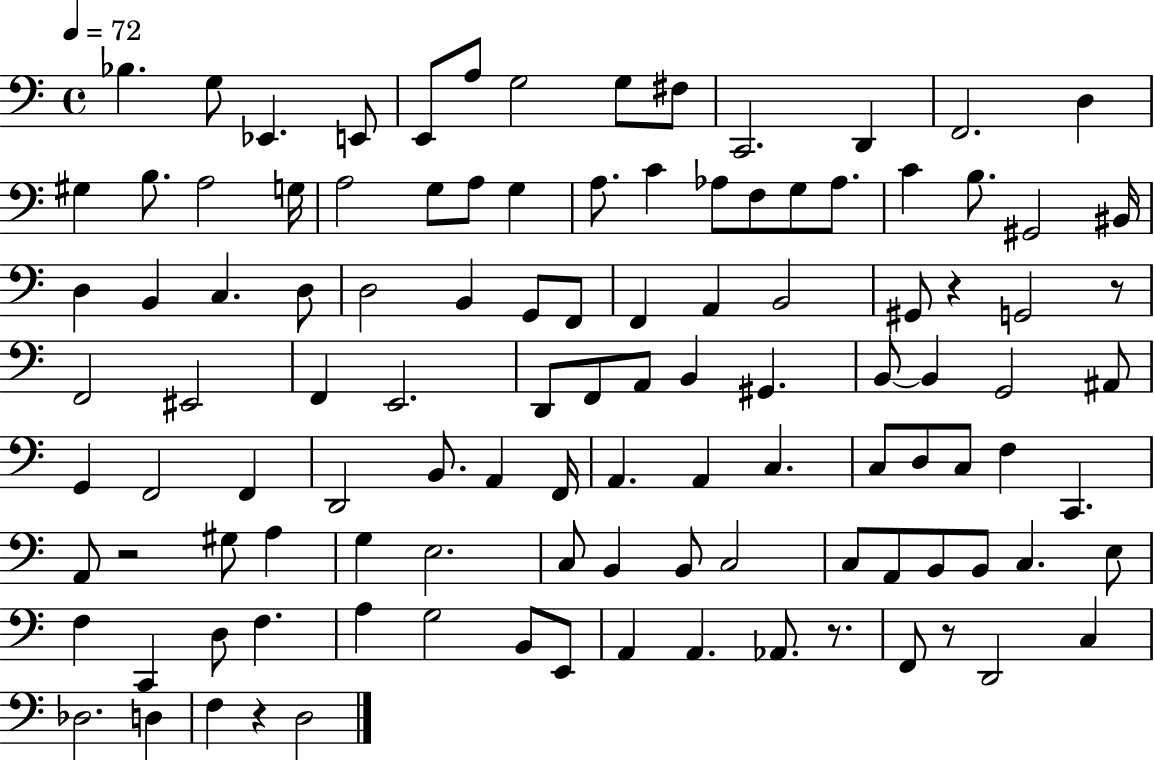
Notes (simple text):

Bb3/q. G3/e Eb2/q. E2/e E2/e A3/e G3/h G3/e F#3/e C2/h. D2/q F2/h. D3/q G#3/q B3/e. A3/h G3/s A3/h G3/e A3/e G3/q A3/e. C4/q Ab3/e F3/e G3/e Ab3/e. C4/q B3/e. G#2/h B#2/s D3/q B2/q C3/q. D3/e D3/h B2/q G2/e F2/e F2/q A2/q B2/h G#2/e R/q G2/h R/e F2/h E#2/h F2/q E2/h. D2/e F2/e A2/e B2/q G#2/q. B2/e B2/q G2/h A#2/e G2/q F2/h F2/q D2/h B2/e. A2/q F2/s A2/q. A2/q C3/q. C3/e D3/e C3/e F3/q C2/q. A2/e R/h G#3/e A3/q G3/q E3/h. C3/e B2/q B2/e C3/h C3/e A2/e B2/e B2/e C3/q. E3/e F3/q C2/q D3/e F3/q. A3/q G3/h B2/e E2/e A2/q A2/q. Ab2/e. R/e. F2/e R/e D2/h C3/q Db3/h. D3/q F3/q R/q D3/h